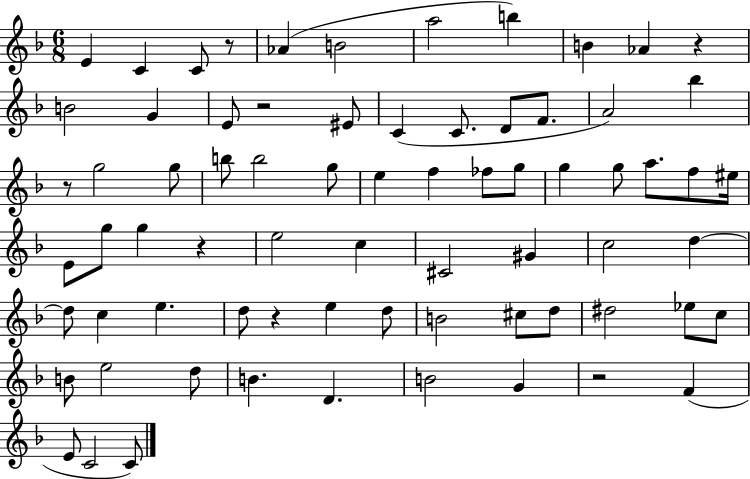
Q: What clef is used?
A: treble